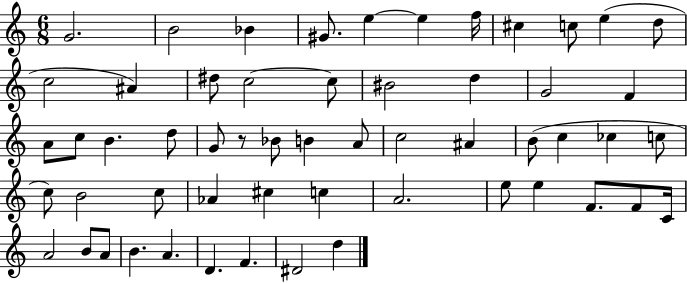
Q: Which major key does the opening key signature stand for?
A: C major